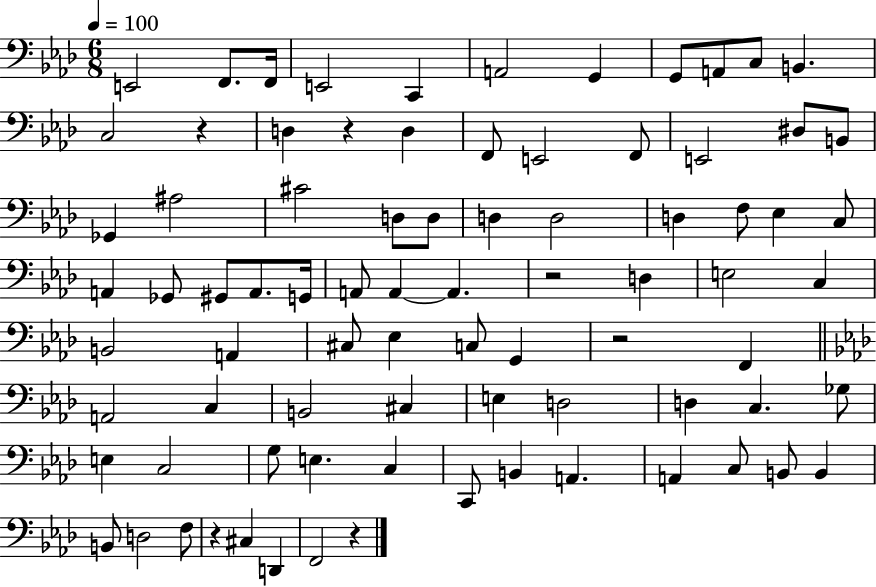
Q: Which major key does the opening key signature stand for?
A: Ab major